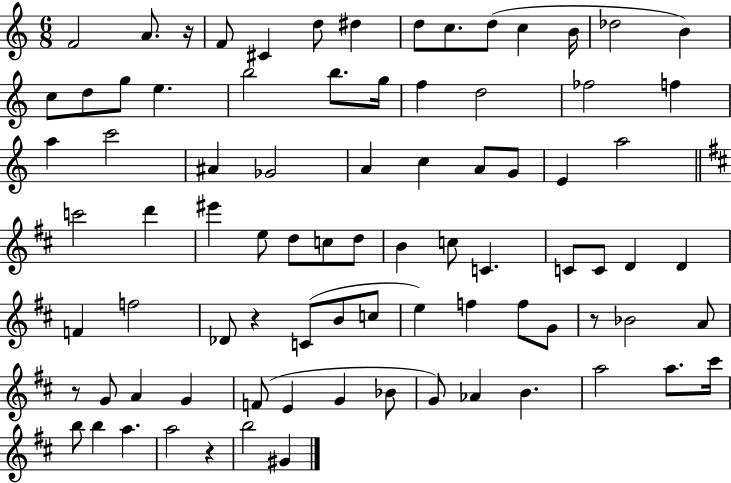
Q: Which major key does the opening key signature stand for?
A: C major